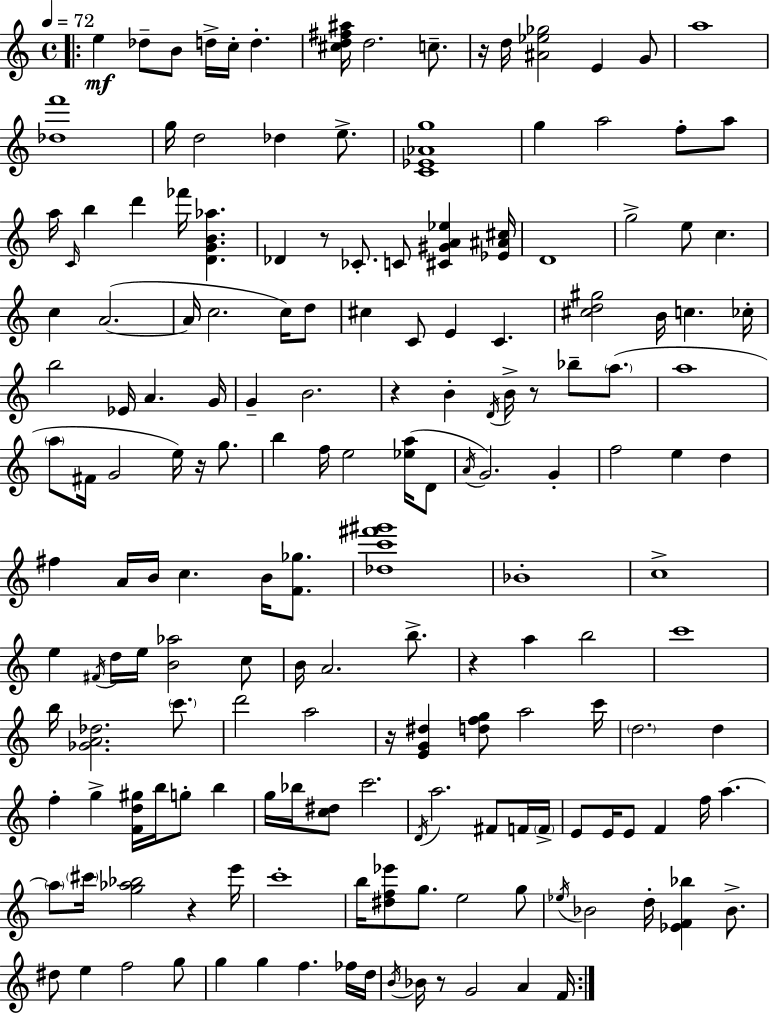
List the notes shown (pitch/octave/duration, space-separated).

E5/q Db5/e B4/e D5/s C5/s D5/q. [C#5,D5,F#5,A#5]/s D5/h. C5/e. R/s D5/s [A#4,Eb5,Gb5]/h E4/q G4/e A5/w [Db5,F6]/w G5/s D5/h Db5/q E5/e. [C4,Eb4,Ab4,G5]/w G5/q A5/h F5/e A5/e A5/s {C4/s} B5/q D6/q Fb6/s [D4,G4,B4,Ab5]/q. Db4/q R/e Cb4/e. C4/e [C#4,G#4,A4,Eb5]/q [Eb4,A#4,C#5]/s D4/w G5/h E5/e C5/q. C5/q A4/h. A4/s C5/h. C5/s D5/e C#5/q C4/e E4/q C4/q. [C#5,D5,G#5]/h B4/s C5/q. Cb5/s B5/h Eb4/s A4/q. G4/s G4/q B4/h. R/q B4/q {D4/s} B4/s R/e Bb5/e A5/e. A5/w A5/e F#4/s G4/h E5/s R/s G5/e. B5/q F5/s E5/h [Eb5,A5]/s D4/e {A4/s} G4/h. G4/q F5/h E5/q D5/q F#5/q A4/s B4/s C5/q. B4/s [F4,Gb5]/e. [Db5,C6,F#6,G#6]/w Bb4/w C5/w E5/q {F#4/s} D5/s E5/s [B4,Ab5]/h C5/e B4/s A4/h. B5/e. R/q A5/q B5/h C6/w B5/s [Gb4,A4,Db5]/h. C6/e. D6/h A5/h R/s [E4,G4,D#5]/q [D5,F5,G5]/e A5/h C6/s D5/h. D5/q F5/q G5/q [F4,D5,G#5]/s B5/s G5/e B5/q G5/s Bb5/s [C5,D#5]/e C6/h. {D4/s} A5/h. F#4/e F4/s F4/s E4/e E4/s E4/e F4/q F5/s A5/q. A5/e C#6/s [G5,Ab5,Bb5]/h R/q E6/s C6/w B5/s [D#5,F5,Eb6]/e G5/e. E5/h G5/e {Eb5/s} Bb4/h D5/s [Eb4,F4,Bb5]/q Bb4/e. D#5/e E5/q F5/h G5/e G5/q G5/q F5/q. Fb5/s D5/s {B4/s} Bb4/s R/e G4/h A4/q F4/s